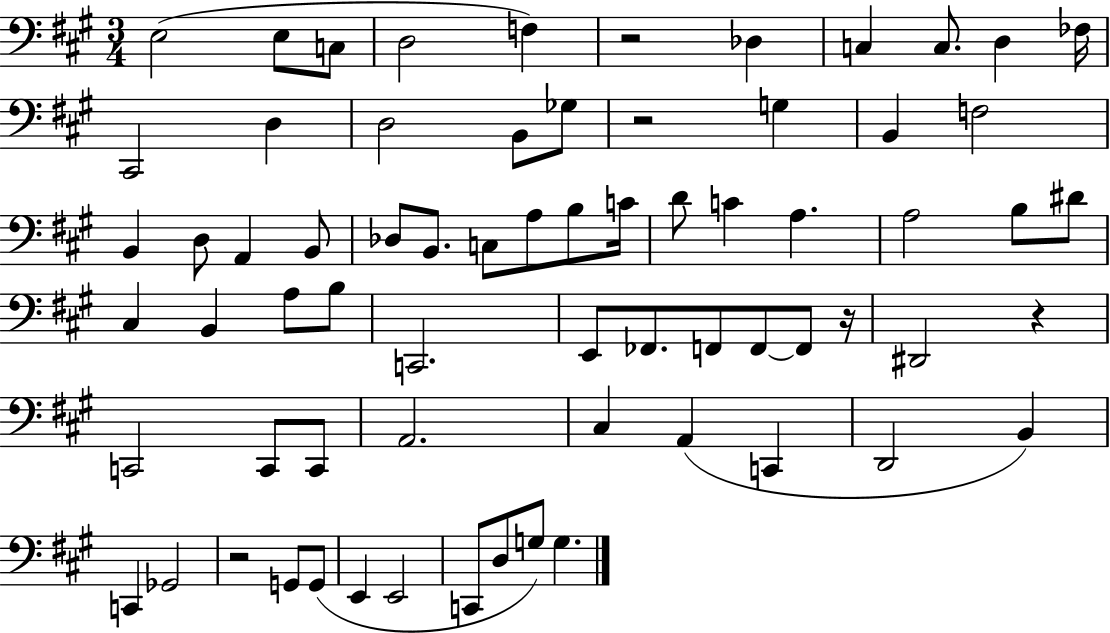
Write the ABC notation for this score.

X:1
T:
M:3/4
L:1/8
K:A clef=bass
(E,4 E, =C, | D,4 =F,2) | z4 _D,2 | =C,2 =C,3/2 D,2 _F,/2 |
C,,4 D,2 | D,4 B,, _G, | z4 =G,2 | B,,2 =F,4 |
B,,2 D, A,,2 B,, | _D, B,,3/2 =C, A, B, =C/2 | D =C2 A,3 | A,4 B, ^D |
C,2 B,,2 A, B, | =C,,6 | E,, _F,,3/2 =F,, =F,,- =F,, z/2 | ^D,,4 z2 |
=C,,4 =C,, =C,, | A,,6 | C,2 (A,,2 =C,,2 | D,,4 B,,2) |
=C,,2 _G,,4 | z4 =G,, (=G,, | E,,2 E,,4 | =C,, D, =G,) =G,3 |]